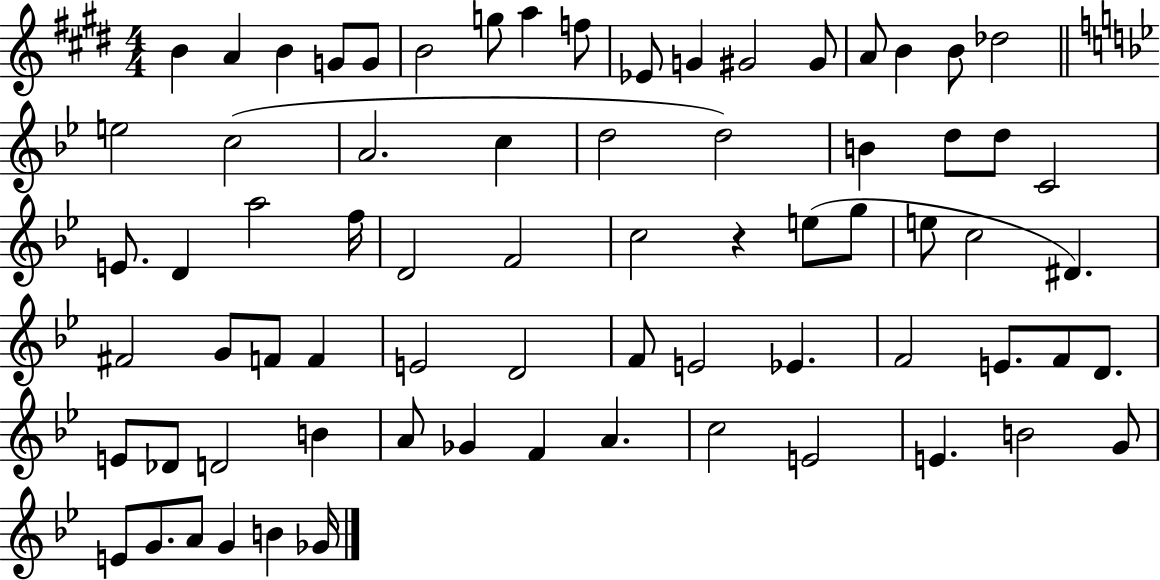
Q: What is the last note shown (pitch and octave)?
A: Gb4